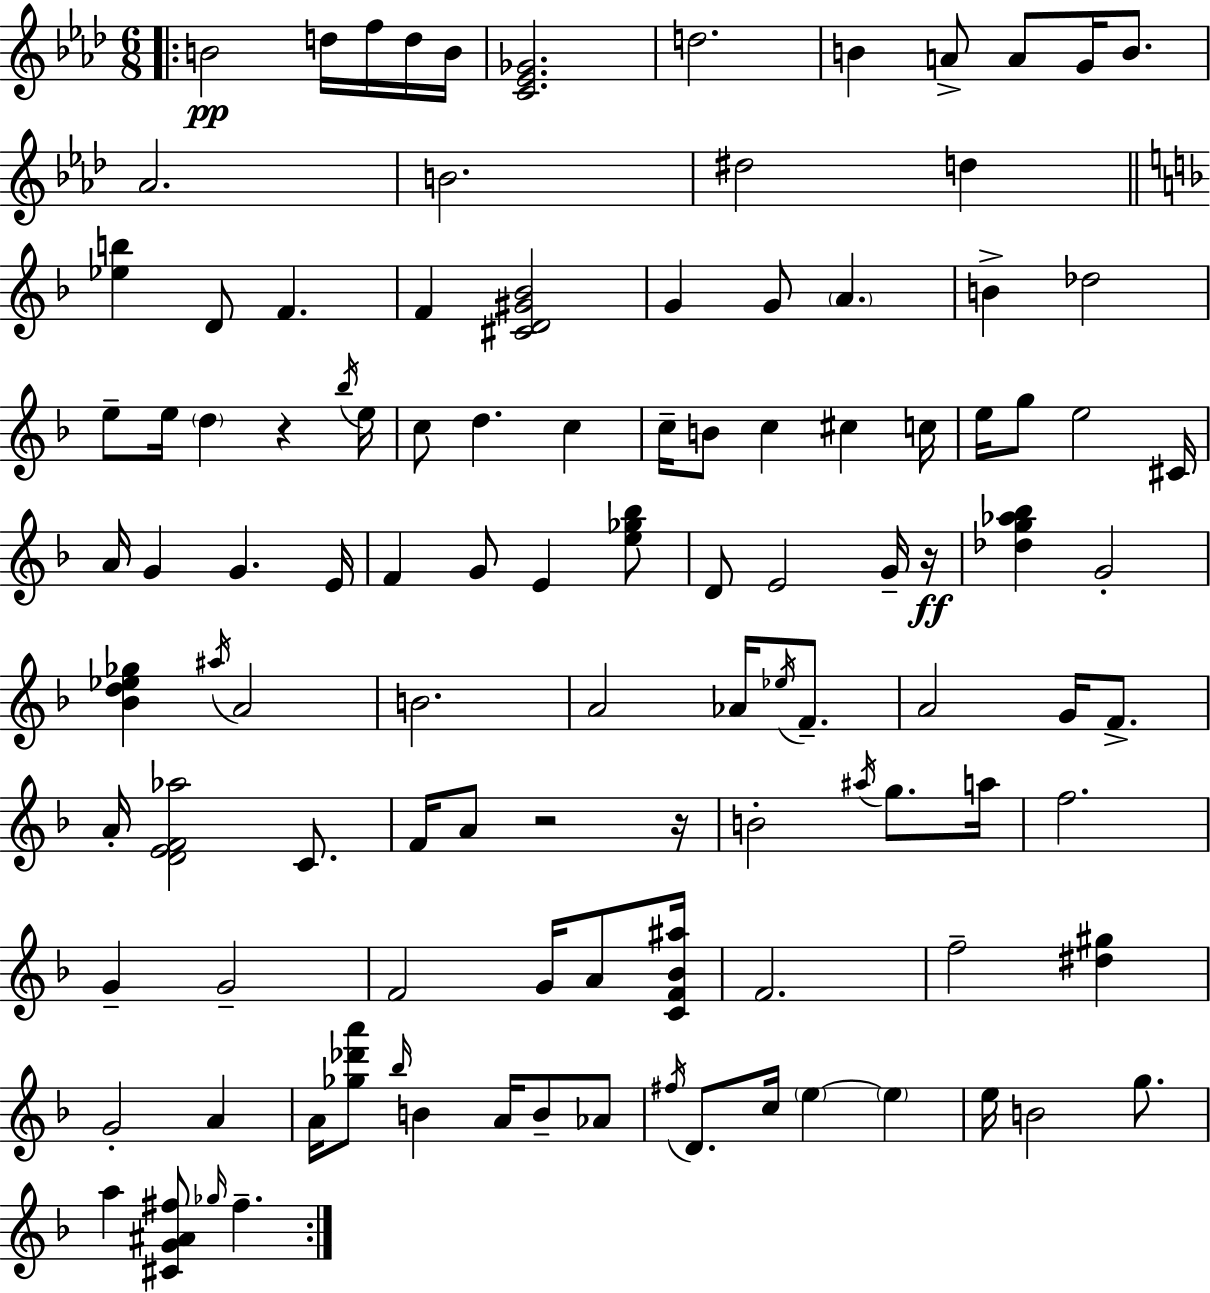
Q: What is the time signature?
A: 6/8